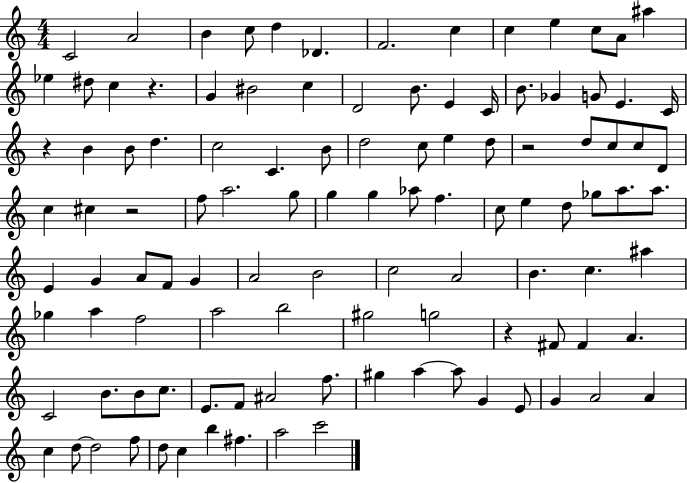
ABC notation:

X:1
T:
M:4/4
L:1/8
K:C
C4 A4 | B2 c d2 _D3 | F6 c2 | c2 e2 c A ^a2 |
_e2 ^d c2 z3 | G2 ^B4 c2 | D4 B3/2 E2 C/2 | B3/2 _G2 =G E3 C/2 |
z2 B2 B d3 | c4 C3 B | d4 c e2 d | z4 d c c D |
c2 ^c2 z4 | f a6 g | g2 g2 _a f3 | c e2 d _g a3/2 a3/2 |
E2 G2 A F G2 | A4 B4 | c4 A4 | B3 c3 ^a2 |
_g2 a2 f4 | a4 b4 | ^g4 =g4 | z2 ^F ^F2 A3 |
C4 B3/2 B c3/2 | E3/2 F ^A4 f3/2 | ^g2 a2- a =G2 E | G2 A4 A2 |
c2 d- d4 f | d c2 b2 ^f3 | a4 c'4 |]